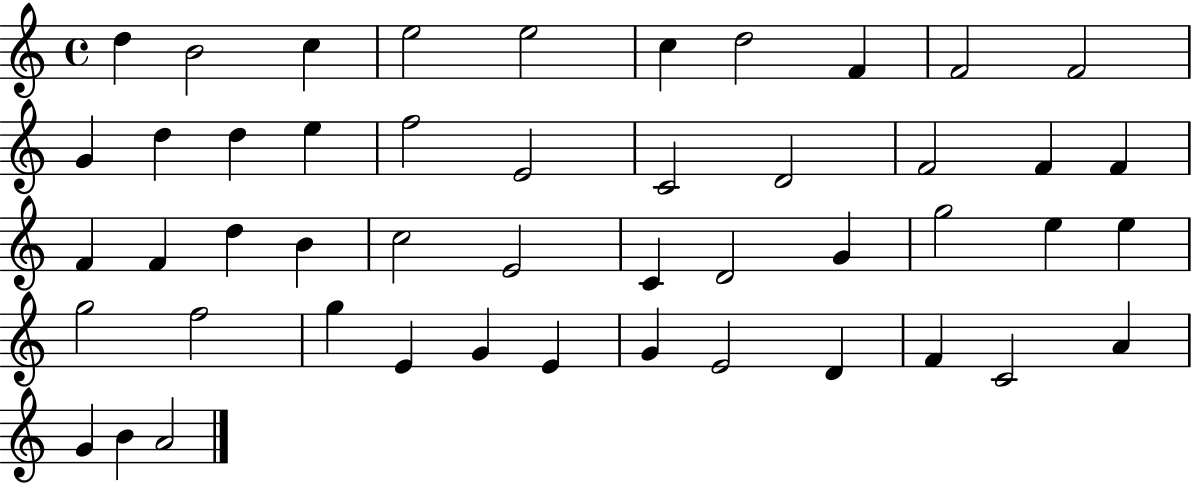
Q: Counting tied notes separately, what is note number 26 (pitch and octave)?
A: C5